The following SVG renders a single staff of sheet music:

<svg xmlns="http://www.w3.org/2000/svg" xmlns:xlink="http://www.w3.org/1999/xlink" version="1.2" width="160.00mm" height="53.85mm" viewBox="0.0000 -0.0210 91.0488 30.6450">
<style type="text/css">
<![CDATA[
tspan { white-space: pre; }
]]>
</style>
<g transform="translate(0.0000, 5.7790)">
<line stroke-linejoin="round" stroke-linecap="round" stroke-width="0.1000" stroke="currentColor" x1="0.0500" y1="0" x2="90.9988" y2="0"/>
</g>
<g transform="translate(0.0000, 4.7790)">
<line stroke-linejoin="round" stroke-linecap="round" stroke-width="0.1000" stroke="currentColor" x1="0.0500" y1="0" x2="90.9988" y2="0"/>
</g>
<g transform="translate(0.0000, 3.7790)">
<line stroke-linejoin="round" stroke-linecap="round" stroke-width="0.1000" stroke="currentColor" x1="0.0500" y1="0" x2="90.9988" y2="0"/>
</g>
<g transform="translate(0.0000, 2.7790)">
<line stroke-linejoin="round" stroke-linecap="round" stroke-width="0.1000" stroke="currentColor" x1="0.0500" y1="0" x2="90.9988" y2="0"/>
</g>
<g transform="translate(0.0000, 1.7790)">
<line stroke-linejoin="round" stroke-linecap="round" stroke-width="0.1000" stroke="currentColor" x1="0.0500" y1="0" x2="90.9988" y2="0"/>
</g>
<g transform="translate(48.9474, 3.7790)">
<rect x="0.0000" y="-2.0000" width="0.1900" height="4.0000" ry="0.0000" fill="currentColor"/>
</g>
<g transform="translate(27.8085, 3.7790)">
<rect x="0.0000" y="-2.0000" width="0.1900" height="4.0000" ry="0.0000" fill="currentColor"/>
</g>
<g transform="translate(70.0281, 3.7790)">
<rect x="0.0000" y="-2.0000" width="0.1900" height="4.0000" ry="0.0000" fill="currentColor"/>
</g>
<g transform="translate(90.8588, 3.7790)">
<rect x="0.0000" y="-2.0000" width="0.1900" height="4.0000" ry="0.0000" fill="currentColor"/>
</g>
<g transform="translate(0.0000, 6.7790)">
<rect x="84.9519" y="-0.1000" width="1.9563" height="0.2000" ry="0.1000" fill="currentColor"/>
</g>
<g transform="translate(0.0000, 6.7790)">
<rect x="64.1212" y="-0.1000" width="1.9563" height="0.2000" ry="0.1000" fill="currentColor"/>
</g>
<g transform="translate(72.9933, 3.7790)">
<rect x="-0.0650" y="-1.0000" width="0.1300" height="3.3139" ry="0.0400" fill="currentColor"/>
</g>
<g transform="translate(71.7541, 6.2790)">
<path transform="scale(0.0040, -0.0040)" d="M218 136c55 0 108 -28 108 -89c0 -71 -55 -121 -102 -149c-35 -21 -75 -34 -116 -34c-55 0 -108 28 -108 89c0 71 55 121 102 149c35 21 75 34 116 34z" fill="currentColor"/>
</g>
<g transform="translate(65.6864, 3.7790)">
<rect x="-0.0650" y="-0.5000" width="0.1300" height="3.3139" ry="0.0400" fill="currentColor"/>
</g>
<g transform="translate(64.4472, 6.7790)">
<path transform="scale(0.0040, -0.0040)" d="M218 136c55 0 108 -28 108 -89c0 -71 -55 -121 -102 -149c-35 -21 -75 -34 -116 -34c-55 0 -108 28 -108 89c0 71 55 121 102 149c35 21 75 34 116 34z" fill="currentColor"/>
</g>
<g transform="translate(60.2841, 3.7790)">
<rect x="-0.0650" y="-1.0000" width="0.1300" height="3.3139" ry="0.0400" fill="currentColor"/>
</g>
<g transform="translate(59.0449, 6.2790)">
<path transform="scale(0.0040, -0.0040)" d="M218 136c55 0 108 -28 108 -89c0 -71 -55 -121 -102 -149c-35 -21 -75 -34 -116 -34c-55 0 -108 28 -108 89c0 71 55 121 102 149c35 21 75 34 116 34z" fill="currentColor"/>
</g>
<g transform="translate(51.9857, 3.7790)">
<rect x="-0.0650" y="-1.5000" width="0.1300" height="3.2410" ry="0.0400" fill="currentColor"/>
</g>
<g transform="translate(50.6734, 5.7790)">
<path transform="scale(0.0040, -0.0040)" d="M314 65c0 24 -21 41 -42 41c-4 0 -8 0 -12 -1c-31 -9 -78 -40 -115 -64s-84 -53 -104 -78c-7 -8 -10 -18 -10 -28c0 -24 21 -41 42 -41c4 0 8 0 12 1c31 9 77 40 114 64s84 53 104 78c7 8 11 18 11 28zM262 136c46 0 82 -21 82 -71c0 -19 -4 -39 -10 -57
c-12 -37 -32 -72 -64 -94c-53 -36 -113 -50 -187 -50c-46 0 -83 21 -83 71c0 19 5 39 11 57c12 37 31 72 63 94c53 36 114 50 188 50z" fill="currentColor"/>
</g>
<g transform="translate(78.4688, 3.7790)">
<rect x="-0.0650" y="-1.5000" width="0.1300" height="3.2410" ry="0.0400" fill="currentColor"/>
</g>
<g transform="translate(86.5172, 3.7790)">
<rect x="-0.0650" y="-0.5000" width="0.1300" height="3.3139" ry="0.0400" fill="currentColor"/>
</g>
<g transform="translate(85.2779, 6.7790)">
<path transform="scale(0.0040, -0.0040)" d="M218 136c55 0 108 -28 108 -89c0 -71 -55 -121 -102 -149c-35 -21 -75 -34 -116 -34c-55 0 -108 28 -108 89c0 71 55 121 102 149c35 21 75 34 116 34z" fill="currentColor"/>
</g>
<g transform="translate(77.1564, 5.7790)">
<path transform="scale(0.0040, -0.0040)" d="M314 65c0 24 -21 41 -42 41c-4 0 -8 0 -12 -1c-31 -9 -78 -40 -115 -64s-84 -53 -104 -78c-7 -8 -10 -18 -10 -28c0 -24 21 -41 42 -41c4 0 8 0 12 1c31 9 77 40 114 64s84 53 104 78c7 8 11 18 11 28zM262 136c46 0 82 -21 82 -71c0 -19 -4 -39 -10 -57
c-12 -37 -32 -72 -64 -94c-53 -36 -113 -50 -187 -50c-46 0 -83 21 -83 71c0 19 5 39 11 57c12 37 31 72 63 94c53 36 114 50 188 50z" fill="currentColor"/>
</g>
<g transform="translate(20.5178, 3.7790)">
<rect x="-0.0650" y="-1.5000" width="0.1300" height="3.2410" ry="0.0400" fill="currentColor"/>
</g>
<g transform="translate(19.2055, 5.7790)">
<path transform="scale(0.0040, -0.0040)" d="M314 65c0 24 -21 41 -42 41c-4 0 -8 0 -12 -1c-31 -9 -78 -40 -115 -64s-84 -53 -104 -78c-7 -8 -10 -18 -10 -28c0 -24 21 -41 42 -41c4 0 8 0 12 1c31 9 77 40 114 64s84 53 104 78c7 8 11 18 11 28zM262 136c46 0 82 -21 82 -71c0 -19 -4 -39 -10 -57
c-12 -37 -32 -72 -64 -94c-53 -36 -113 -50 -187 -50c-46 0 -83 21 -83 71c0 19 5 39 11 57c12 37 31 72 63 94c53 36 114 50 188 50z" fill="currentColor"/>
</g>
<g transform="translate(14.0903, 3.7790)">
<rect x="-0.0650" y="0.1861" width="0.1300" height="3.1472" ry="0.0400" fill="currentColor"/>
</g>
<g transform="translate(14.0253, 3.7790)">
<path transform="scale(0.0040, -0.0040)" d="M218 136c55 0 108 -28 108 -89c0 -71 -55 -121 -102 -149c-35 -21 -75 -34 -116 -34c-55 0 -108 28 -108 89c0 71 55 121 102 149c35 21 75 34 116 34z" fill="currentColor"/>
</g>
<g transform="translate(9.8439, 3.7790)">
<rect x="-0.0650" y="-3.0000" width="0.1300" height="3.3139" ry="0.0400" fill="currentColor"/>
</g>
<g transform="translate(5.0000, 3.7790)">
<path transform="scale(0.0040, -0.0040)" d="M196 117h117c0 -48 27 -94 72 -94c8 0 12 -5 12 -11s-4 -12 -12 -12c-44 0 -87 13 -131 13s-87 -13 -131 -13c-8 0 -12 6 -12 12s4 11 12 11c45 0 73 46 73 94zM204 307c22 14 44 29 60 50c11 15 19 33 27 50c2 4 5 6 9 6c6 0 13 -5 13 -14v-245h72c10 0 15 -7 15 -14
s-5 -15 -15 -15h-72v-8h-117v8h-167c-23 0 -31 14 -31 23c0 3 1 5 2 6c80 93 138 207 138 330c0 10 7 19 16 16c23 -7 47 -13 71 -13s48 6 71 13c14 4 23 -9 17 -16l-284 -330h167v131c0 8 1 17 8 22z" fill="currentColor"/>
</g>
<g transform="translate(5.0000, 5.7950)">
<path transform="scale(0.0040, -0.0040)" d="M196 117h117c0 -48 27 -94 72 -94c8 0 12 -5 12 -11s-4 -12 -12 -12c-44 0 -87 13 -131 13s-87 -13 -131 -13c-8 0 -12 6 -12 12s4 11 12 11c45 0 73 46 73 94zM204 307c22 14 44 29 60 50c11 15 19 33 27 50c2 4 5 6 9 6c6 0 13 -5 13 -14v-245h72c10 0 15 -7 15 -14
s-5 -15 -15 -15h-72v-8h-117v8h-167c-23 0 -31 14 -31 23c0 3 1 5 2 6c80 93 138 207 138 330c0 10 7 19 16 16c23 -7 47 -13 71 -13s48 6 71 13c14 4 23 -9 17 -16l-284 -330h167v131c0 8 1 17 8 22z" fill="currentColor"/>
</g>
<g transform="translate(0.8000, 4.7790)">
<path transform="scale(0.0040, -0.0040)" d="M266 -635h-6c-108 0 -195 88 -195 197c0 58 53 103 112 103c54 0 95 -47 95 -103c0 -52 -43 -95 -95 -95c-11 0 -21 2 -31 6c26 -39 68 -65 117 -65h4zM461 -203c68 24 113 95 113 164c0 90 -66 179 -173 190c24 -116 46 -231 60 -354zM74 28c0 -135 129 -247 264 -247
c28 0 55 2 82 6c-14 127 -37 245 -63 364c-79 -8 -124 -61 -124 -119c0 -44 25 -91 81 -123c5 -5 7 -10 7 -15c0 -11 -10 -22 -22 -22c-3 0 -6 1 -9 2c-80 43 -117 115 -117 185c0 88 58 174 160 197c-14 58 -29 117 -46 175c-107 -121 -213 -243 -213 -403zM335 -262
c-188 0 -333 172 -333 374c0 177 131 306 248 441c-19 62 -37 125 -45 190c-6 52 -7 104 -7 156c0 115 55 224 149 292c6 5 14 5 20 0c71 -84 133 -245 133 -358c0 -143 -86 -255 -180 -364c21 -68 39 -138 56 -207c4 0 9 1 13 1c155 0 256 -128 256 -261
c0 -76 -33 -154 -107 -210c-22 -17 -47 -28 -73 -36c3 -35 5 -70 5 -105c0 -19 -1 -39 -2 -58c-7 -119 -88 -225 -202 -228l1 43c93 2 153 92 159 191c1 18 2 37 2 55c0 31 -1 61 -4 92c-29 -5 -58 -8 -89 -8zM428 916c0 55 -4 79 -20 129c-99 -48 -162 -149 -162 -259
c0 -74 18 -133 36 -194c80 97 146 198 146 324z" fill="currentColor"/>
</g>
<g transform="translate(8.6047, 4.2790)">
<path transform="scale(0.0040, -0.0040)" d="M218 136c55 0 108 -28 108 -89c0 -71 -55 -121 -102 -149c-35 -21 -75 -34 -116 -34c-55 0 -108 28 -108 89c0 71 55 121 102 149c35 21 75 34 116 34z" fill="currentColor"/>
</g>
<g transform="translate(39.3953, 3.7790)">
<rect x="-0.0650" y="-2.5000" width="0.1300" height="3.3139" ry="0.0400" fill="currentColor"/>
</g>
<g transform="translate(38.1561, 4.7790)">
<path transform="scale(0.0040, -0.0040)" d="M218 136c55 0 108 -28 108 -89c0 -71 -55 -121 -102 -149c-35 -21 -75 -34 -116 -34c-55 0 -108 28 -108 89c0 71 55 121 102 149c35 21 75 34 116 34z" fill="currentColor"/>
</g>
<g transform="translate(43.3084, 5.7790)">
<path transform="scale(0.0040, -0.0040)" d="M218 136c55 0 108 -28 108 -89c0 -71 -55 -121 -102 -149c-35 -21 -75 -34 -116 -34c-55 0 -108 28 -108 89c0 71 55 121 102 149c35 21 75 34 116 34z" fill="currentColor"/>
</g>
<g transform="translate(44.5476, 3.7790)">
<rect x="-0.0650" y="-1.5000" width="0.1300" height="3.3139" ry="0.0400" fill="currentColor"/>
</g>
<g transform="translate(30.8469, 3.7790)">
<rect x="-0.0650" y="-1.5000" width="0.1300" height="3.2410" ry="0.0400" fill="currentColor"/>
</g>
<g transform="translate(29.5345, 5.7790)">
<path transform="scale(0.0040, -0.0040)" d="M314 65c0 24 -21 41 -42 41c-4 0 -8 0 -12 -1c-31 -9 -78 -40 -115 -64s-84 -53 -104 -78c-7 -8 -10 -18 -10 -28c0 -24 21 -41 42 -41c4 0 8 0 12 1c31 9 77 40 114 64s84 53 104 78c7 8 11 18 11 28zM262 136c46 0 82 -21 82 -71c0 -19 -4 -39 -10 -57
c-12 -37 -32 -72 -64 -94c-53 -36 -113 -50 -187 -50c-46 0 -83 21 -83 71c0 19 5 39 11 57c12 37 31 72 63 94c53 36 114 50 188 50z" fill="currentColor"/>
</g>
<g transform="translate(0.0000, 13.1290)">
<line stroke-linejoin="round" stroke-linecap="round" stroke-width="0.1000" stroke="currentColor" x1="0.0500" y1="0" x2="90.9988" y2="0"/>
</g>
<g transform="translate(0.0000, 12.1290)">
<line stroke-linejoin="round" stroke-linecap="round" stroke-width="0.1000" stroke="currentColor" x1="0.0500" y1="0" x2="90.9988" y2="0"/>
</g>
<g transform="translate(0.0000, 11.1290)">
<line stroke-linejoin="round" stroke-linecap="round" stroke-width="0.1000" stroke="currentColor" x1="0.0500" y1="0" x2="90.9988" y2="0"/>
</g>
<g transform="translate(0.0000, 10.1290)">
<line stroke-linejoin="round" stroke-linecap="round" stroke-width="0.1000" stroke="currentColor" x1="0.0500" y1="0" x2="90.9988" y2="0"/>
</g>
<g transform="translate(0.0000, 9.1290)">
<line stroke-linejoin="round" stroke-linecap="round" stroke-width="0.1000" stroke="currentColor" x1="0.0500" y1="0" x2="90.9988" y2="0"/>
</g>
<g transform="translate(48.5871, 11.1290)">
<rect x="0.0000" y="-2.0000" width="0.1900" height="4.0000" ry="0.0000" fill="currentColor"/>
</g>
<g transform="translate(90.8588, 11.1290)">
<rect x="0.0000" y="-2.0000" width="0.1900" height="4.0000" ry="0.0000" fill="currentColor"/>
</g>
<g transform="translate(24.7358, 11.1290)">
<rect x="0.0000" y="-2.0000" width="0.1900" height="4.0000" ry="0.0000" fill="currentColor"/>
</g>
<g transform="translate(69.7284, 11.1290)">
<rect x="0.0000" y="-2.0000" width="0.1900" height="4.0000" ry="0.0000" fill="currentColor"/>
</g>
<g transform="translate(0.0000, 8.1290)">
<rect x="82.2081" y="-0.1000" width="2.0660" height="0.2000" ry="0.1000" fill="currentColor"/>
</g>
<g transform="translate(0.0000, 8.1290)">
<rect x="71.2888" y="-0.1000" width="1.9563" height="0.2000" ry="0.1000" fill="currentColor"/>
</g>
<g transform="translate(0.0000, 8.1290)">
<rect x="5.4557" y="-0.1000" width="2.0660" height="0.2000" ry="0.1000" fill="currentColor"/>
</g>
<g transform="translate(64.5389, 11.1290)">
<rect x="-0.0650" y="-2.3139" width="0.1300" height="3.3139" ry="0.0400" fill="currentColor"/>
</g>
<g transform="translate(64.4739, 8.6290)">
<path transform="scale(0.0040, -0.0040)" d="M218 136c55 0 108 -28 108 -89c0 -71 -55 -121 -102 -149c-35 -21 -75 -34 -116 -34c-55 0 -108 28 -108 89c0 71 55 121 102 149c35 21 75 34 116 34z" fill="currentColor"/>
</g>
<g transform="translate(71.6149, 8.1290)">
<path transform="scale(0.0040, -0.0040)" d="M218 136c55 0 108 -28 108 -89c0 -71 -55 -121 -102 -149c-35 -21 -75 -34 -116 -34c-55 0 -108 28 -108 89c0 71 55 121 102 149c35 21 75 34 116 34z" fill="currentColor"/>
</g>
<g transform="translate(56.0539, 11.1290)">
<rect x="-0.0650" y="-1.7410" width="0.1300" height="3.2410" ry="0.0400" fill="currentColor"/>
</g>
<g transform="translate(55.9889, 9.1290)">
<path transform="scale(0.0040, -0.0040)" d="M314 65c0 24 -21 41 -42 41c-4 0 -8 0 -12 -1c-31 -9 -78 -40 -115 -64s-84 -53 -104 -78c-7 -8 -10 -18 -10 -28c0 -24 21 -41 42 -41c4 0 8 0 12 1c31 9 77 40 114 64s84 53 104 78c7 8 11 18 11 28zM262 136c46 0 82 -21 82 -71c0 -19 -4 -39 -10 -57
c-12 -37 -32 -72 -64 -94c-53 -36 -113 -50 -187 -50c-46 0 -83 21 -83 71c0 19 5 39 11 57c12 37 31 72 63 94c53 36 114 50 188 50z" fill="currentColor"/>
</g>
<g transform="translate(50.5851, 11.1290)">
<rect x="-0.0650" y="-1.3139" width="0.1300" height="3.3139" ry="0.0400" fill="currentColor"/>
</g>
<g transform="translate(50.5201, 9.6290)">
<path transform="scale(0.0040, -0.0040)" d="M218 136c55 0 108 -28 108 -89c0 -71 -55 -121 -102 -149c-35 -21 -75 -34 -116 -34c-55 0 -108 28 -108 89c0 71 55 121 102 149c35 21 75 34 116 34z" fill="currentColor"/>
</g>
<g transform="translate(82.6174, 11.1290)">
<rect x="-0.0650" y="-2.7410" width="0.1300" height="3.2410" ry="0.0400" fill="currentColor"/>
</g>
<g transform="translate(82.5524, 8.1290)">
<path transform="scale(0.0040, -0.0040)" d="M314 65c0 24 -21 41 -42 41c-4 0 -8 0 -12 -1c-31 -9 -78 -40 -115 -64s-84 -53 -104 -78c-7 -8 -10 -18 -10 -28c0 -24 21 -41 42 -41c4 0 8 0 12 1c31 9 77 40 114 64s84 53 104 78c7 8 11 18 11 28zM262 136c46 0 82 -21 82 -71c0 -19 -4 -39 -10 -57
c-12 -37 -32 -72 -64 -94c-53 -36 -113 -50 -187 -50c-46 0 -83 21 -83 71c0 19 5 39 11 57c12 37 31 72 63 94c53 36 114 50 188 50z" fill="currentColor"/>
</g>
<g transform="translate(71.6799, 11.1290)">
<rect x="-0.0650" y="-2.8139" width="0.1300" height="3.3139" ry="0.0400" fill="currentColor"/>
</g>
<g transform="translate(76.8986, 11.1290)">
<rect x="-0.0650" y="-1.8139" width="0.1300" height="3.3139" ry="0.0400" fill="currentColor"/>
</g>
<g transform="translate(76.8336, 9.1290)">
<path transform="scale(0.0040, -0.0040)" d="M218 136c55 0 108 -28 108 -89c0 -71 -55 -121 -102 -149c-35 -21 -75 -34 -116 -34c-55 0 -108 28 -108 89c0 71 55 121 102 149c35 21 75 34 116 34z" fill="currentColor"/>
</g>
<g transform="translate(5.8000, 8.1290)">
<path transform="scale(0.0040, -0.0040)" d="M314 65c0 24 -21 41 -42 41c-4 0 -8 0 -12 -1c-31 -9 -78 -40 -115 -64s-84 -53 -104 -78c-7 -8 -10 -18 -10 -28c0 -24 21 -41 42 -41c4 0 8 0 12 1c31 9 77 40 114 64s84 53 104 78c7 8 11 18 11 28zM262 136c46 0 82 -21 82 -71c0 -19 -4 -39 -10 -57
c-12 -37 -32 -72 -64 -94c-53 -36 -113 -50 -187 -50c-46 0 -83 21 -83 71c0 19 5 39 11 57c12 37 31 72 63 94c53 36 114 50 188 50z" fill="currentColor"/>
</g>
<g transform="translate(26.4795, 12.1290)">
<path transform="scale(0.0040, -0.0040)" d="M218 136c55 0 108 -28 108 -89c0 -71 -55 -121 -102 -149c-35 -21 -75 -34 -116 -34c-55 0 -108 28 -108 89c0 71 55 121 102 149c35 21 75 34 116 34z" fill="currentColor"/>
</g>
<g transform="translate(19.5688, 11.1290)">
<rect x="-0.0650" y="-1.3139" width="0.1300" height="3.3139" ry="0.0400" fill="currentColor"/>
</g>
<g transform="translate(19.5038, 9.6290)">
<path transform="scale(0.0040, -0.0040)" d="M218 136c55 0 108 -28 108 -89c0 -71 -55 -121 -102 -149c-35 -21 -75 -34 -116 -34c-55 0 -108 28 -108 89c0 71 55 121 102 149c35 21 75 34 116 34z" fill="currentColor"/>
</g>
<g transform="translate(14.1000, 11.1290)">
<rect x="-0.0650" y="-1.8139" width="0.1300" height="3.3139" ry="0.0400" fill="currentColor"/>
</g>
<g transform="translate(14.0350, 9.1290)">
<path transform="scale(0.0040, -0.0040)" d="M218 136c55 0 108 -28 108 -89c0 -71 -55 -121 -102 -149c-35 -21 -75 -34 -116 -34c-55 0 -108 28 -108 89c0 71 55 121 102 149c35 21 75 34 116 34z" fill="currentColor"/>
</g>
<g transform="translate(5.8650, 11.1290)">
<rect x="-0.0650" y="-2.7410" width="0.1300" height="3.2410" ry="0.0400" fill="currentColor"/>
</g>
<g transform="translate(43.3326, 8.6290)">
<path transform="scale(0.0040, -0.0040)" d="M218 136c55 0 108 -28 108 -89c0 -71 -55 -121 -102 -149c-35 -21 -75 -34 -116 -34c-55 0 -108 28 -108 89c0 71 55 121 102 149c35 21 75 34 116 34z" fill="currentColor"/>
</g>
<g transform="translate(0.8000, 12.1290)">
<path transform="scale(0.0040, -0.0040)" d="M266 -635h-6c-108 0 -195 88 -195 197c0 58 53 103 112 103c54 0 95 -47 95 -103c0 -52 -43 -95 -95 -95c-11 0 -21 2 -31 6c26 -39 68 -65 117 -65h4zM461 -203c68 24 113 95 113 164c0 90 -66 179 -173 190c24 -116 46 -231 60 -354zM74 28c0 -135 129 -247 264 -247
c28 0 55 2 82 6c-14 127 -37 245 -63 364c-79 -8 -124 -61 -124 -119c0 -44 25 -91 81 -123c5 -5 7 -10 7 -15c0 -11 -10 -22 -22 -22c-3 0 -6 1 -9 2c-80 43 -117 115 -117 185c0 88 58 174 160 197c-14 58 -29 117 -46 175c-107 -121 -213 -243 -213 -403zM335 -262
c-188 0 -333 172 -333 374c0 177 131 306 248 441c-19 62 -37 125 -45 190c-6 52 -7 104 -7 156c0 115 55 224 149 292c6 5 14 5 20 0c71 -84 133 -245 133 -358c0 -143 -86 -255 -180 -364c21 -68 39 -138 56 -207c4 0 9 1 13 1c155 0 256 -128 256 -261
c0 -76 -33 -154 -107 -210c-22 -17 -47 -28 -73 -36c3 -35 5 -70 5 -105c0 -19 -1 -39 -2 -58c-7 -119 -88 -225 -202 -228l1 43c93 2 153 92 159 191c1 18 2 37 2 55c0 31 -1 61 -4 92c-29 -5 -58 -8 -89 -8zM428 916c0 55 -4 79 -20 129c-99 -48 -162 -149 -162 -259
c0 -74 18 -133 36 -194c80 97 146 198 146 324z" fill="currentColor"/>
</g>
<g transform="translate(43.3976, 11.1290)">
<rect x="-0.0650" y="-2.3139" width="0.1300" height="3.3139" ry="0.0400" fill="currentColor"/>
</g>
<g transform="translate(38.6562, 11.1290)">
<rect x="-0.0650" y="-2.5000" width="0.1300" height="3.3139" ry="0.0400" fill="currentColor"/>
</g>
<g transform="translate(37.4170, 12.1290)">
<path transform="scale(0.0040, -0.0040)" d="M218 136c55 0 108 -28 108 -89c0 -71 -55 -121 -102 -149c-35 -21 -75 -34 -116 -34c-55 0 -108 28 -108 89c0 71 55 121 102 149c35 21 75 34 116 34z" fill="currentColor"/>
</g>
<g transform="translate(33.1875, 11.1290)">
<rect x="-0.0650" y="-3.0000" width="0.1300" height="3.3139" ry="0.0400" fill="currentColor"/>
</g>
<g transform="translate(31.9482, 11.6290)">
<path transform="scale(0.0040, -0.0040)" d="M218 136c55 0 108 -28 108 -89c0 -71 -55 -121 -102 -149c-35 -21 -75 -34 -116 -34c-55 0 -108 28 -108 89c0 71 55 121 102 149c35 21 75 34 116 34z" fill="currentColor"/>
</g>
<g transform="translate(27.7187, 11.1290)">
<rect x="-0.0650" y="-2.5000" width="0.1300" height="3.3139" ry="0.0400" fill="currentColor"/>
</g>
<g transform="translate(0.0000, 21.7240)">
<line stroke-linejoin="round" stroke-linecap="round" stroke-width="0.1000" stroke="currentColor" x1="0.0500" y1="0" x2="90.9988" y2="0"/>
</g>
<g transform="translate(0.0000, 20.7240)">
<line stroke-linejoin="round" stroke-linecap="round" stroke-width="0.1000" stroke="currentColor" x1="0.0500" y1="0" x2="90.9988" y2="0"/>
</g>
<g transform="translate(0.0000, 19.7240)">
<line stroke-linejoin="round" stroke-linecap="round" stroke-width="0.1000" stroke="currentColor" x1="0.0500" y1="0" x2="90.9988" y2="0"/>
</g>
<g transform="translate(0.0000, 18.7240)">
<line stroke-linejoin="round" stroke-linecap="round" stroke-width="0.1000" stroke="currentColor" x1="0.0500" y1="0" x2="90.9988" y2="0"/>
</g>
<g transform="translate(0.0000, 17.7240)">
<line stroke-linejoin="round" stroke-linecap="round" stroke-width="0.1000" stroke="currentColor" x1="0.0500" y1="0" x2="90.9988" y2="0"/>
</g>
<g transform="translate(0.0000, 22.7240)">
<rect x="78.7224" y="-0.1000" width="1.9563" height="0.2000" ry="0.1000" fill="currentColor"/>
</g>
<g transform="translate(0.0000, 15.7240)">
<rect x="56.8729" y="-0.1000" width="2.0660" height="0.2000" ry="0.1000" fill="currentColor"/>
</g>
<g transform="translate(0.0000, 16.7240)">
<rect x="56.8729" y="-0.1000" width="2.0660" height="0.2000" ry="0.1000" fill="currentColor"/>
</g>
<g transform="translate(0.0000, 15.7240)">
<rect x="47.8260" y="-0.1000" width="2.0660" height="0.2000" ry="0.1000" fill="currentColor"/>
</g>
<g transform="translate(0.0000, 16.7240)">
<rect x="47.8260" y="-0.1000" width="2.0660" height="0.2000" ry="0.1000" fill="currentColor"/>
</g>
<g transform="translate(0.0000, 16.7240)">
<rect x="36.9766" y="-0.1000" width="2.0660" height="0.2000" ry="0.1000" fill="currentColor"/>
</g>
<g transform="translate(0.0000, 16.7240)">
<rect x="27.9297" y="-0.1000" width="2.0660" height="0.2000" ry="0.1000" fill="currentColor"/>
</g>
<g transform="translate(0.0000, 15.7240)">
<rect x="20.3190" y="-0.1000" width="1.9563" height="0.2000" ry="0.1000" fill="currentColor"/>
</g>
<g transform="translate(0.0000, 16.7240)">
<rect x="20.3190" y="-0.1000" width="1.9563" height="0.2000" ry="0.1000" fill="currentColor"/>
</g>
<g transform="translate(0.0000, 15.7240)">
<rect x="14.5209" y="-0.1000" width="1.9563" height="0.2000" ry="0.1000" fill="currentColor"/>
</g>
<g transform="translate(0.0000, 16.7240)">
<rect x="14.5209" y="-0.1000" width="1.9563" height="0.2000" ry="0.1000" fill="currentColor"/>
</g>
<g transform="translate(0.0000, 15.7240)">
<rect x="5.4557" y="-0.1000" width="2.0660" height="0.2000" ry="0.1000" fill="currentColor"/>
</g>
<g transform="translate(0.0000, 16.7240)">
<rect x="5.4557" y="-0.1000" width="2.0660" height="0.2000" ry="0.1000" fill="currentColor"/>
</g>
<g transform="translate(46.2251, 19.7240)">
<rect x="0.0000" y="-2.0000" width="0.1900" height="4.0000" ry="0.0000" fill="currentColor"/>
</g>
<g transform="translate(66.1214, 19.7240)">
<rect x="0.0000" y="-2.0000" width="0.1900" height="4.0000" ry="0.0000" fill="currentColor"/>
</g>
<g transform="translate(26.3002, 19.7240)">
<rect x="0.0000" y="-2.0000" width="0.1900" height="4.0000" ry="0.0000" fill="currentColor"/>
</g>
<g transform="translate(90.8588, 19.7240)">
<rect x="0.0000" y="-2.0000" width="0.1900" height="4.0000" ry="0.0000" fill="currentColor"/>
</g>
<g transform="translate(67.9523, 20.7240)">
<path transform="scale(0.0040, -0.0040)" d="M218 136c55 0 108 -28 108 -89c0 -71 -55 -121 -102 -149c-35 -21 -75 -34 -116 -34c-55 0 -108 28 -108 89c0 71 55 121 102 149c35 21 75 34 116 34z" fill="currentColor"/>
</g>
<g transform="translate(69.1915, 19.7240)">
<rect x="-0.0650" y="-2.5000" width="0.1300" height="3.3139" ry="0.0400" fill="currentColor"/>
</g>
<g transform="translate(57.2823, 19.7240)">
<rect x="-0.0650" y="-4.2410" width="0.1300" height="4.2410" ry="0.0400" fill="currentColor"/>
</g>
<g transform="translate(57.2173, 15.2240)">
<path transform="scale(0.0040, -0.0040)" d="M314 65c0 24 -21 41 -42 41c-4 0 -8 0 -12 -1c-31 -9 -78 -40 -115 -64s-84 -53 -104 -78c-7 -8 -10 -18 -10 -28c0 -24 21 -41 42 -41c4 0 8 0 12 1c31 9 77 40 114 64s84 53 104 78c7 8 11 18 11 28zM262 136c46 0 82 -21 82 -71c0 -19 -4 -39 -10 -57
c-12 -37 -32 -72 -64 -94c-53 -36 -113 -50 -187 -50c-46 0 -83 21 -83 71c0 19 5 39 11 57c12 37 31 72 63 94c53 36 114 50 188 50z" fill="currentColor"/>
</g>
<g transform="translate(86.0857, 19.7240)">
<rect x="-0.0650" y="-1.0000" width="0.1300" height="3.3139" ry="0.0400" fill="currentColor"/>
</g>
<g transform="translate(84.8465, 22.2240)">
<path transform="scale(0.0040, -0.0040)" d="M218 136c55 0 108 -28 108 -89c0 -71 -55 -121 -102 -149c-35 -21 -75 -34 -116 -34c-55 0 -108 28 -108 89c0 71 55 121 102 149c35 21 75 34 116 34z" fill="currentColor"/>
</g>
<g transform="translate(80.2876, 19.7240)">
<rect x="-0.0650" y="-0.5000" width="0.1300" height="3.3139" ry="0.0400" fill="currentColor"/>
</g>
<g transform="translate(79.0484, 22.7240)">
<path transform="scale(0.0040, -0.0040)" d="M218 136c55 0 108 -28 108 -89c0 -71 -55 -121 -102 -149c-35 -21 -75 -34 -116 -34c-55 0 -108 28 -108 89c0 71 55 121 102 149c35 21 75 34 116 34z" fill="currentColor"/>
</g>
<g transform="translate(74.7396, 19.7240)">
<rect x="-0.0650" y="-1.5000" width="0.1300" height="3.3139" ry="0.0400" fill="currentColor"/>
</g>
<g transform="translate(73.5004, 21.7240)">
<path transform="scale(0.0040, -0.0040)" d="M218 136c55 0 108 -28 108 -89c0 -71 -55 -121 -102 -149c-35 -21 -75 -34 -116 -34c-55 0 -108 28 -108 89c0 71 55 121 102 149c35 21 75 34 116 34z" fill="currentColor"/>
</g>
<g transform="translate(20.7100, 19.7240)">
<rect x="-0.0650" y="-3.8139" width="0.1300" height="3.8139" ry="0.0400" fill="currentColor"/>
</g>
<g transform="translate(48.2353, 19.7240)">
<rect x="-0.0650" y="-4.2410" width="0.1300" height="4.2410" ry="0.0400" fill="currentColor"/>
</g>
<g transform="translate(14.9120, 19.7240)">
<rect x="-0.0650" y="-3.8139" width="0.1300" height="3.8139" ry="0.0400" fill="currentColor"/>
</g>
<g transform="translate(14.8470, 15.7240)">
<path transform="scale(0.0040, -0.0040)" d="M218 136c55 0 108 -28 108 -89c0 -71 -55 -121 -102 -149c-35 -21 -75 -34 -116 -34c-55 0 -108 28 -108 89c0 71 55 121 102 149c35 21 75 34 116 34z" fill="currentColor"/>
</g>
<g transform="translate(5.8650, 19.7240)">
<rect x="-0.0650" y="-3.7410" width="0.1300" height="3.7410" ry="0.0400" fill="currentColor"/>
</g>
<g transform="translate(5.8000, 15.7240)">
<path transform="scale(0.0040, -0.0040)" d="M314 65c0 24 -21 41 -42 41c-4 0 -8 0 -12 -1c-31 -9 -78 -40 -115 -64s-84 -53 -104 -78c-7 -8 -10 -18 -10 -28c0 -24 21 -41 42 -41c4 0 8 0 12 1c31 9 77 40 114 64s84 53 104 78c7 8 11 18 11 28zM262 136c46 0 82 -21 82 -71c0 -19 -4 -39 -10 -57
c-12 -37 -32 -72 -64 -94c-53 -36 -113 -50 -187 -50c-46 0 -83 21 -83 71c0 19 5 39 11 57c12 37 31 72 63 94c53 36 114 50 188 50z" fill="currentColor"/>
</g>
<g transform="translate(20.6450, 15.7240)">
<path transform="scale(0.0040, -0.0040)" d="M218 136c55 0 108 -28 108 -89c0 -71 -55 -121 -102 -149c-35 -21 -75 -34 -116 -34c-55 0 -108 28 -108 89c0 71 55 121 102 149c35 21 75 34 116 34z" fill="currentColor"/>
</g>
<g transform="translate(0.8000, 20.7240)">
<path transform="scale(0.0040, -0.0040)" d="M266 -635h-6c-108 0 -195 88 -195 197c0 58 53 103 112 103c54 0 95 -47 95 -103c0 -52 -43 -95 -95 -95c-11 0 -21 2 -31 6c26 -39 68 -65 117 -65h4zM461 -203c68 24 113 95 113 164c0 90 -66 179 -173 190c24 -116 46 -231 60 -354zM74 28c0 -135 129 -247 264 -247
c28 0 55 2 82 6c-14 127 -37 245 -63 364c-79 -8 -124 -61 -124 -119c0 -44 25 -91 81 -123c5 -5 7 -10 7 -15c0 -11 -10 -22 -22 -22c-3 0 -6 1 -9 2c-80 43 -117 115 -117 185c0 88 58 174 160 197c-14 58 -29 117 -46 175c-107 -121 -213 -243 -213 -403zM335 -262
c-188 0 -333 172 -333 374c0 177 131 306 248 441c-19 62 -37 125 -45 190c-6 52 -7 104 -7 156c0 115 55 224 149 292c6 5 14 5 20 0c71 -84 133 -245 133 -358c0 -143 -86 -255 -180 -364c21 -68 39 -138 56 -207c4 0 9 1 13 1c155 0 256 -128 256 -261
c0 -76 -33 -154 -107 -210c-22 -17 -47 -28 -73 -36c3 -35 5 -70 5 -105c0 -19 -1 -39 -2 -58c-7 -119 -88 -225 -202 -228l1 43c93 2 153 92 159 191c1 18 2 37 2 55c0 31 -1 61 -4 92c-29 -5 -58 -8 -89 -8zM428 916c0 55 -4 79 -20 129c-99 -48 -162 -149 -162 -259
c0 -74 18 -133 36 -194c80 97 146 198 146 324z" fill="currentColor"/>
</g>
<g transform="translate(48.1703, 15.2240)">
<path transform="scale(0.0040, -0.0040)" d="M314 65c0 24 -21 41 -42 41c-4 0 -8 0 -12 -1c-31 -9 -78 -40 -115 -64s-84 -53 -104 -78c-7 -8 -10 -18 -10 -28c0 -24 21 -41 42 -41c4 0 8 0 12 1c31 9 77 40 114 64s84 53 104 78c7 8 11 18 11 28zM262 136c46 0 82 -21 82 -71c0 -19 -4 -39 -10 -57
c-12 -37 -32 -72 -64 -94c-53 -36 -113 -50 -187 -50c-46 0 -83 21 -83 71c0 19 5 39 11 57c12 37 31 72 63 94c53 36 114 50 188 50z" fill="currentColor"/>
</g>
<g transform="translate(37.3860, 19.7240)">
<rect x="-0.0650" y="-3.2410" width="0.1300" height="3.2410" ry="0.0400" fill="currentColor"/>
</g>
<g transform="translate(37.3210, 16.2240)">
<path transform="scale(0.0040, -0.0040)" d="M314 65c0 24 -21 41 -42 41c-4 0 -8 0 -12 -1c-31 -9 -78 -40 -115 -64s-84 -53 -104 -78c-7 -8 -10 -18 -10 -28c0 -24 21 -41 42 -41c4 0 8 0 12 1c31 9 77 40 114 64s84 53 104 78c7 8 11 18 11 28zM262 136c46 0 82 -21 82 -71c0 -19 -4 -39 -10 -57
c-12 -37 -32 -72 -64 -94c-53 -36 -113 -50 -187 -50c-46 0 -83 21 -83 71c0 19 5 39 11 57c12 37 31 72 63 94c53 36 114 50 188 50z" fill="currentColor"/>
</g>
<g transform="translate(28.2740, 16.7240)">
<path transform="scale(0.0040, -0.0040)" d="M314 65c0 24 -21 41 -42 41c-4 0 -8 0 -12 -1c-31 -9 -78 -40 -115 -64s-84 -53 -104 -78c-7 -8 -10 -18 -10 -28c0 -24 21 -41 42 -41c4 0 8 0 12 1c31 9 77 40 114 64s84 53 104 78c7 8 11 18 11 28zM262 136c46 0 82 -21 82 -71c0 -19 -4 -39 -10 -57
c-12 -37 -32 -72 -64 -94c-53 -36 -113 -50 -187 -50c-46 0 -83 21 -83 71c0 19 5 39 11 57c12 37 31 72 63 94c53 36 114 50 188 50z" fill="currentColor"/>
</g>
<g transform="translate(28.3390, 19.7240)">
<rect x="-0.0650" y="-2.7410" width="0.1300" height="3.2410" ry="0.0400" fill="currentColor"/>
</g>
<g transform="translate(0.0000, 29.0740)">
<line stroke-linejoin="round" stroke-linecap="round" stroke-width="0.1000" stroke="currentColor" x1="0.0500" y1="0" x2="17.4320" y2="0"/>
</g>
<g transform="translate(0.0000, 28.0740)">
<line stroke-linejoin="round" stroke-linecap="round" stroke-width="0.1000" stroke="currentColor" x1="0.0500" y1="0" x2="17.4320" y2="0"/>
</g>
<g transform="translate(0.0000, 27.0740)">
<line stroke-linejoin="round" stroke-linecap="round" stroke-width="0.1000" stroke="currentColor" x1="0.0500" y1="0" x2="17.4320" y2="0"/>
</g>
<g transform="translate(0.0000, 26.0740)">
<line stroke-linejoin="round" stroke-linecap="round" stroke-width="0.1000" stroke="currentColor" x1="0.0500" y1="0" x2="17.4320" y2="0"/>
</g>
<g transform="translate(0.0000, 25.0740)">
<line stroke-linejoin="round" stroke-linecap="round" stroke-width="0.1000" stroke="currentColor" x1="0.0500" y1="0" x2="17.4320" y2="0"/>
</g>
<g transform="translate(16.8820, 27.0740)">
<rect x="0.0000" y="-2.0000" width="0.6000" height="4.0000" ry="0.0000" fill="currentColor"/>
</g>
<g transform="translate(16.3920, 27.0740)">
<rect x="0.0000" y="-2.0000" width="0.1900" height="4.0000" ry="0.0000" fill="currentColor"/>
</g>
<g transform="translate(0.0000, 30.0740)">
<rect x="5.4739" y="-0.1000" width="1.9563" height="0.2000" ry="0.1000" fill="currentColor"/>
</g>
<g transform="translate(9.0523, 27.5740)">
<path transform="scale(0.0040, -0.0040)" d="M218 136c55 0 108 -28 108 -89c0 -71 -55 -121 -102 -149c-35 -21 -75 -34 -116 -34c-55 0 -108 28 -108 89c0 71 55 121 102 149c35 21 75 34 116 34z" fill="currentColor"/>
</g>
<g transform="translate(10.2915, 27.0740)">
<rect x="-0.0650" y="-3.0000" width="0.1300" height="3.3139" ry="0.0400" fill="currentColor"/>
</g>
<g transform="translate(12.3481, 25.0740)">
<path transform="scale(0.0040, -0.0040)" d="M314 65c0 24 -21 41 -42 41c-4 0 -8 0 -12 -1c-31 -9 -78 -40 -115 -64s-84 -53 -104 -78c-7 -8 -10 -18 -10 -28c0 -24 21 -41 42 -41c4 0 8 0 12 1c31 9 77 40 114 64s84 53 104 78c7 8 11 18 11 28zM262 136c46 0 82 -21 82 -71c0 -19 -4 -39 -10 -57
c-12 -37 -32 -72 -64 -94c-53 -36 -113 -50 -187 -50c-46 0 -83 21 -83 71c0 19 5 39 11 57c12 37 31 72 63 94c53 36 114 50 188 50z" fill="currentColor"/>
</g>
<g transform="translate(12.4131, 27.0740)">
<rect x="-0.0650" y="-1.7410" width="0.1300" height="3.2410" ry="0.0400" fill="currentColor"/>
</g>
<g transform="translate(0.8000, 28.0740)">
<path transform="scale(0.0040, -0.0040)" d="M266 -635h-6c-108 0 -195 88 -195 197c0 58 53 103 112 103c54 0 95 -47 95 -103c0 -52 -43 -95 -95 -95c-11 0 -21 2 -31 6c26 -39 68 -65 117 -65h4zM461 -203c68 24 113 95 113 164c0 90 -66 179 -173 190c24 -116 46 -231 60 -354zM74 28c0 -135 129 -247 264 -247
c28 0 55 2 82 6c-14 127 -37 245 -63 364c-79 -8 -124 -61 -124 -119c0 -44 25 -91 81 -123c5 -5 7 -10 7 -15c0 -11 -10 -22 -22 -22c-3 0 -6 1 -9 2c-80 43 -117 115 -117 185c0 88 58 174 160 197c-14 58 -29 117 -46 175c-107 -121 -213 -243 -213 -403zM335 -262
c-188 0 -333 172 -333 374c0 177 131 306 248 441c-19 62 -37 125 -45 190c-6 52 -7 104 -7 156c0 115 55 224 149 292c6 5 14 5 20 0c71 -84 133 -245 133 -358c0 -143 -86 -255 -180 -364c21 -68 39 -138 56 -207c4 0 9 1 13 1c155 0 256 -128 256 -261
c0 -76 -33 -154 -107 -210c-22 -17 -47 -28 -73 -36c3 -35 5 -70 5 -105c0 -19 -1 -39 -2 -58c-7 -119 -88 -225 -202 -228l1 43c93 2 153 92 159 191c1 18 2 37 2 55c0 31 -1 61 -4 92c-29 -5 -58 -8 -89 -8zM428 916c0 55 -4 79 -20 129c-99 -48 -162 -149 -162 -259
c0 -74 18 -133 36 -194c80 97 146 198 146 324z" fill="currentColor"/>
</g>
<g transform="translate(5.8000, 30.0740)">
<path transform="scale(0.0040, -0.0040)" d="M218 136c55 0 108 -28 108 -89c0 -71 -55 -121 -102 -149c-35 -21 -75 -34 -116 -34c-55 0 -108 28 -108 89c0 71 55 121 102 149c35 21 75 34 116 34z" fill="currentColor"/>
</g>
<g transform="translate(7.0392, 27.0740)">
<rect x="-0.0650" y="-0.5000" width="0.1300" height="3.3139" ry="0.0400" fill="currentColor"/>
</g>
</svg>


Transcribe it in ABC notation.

X:1
T:
M:4/4
L:1/8
K:C
A2 B2 E4 | E4 G2 E2 | E4 D2 C2 | D2 E4 C2 |
a4 f2 e2 | G2 A2 G2 g2 | e2 f4 g2 | a2 f2 a4 |
c'4 c'2 c'2 | a4 b4 | d'4 d'4 | G2 E2 C2 D2 |
C2 A2 f4 |]